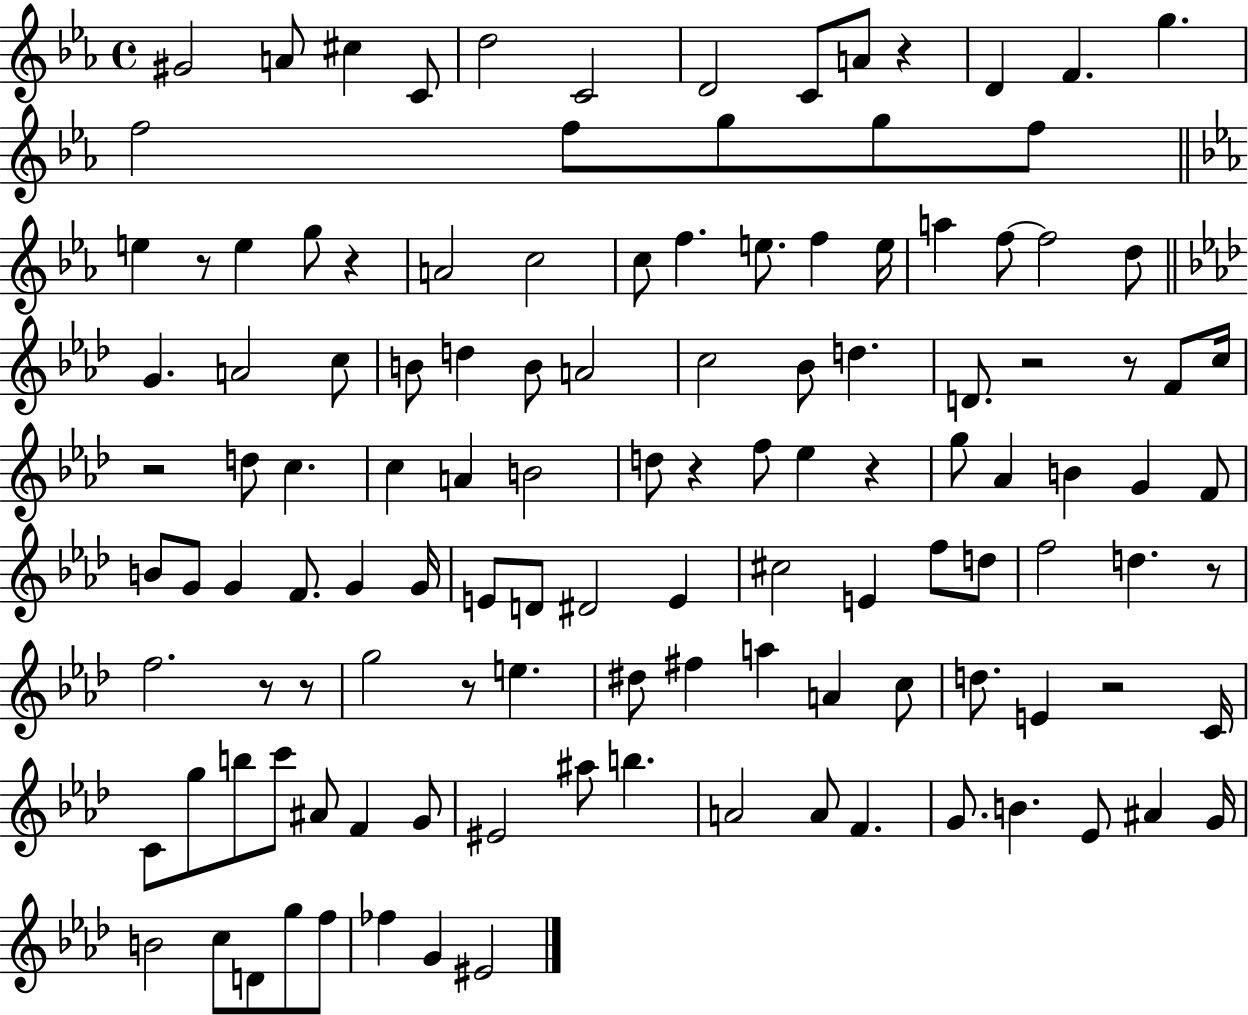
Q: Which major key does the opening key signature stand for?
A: Eb major